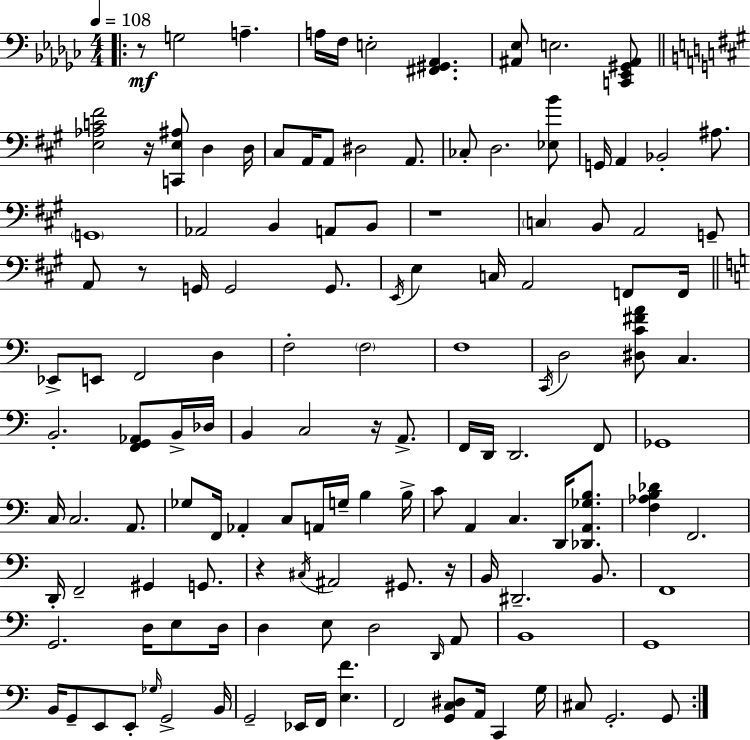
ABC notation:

X:1
T:
M:4/4
L:1/8
Q:1/4=108
K:Ebm clef=bass
|: !mf!z =G,4 !tenuto!=A,3 | =A,/2 F,/2 .=E,4 [^F,,^G,,_A,,]3 | [^A,,E,] =E,6 [=C,,_E,,^G,,^A,,] ||
K:A clef=bass
[E,_A,=CF]4 z/2 [=C,,E,^A,] D,2 D,/2 | C, A,,/2 A,, ^D,4 A,,3/2 | ._C, D,6 [_E,B] | =G,,/2 A,,2 ._B,,4 ^A,3/2 |
=G,,8 | _A,,4 B,,2 =A,, B,, | z8 | =C,2 B,, A,,4 !tenuto!=G,, |
A,, z =G,,/2 =G,,4 =G,,3/2 | {/E,,/2} E,2 =C,/2 A,,4 =F,, =F,,/2 ||
K:Am clef=bass
!accent!_E,, =E,, F,,4 D,2 | .F,4 F,4 | F,8 | {/C,,/2} D,4 [^D,C^FA] C,3 |
.B,,6 [F,,G,,_A,,] !accent!B,,/2 _D,/2 | B,,2 C,4 z/2 !accent!A,,3/2 | F,,/2 D,,/2 D,,6 F,, | _G,,8 |
C,/2 C,6 A,,3/2 | _G, F,,/2 ._A,,2 C, =A,,/2 !tenuto!=G,/2 B,2 !accent!B,/2 | C A,,2 C,3 D,,/2 [_D,,A,,_G,B,]3/2 | [F,_A,B,_D]2 F,,6 |
.D,,/2 !tenuto!F,,4 ^G,,2 =G,,3/2 | z2 {/^C,/2} ^A,,4 ^G,,3/2 z/2 | B,,/2 !tenuto!^D,,6 B,,3/2 | F,,8 |
G,,6 D,/2 E, D,/2 | D,2 E, D,4 {D,,/2} A,, | B,,8 | G,,8 |
B,,/2 !tenuto!G,, E,, .E,, {_G,/2} !accent!=G,,4 B,,/2 | !tenuto!G,,4 _E,,/2 F,,/2 [=E,F]3 | F,,4 [G,,C,^D,] A,,/2 C,,2 G,/2 | ^C, .G,,6 G,, :|